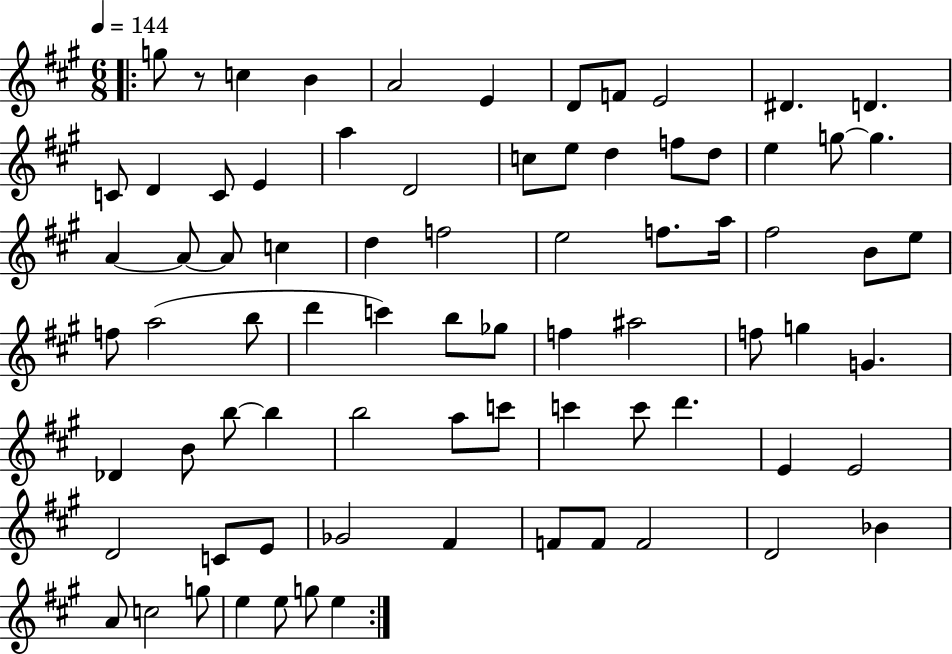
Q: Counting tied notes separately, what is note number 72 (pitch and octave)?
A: C5